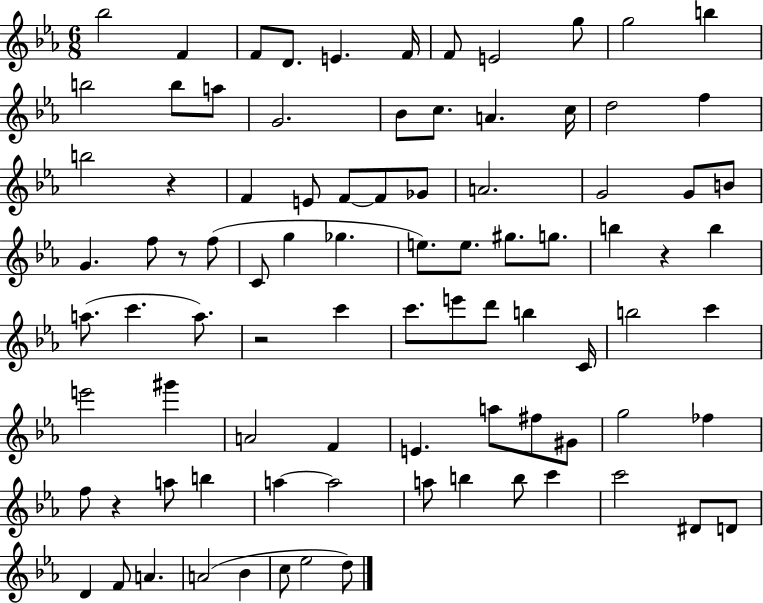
Bb5/h F4/q F4/e D4/e. E4/q. F4/s F4/e E4/h G5/e G5/h B5/q B5/h B5/e A5/e G4/h. Bb4/e C5/e. A4/q. C5/s D5/h F5/q B5/h R/q F4/q E4/e F4/e F4/e Gb4/e A4/h. G4/h G4/e B4/e G4/q. F5/e R/e F5/e C4/e G5/q Gb5/q. E5/e. E5/e. G#5/e. G5/e. B5/q R/q B5/q A5/e. C6/q. A5/e. R/h C6/q C6/e. E6/e D6/e B5/q C4/s B5/h C6/q E6/h G#6/q A4/h F4/q E4/q. A5/e F#5/e G#4/e G5/h Fb5/q F5/e R/q A5/e B5/q A5/q A5/h A5/e B5/q B5/e C6/q C6/h D#4/e D4/e D4/q F4/e A4/q. A4/h Bb4/q C5/e Eb5/h D5/e